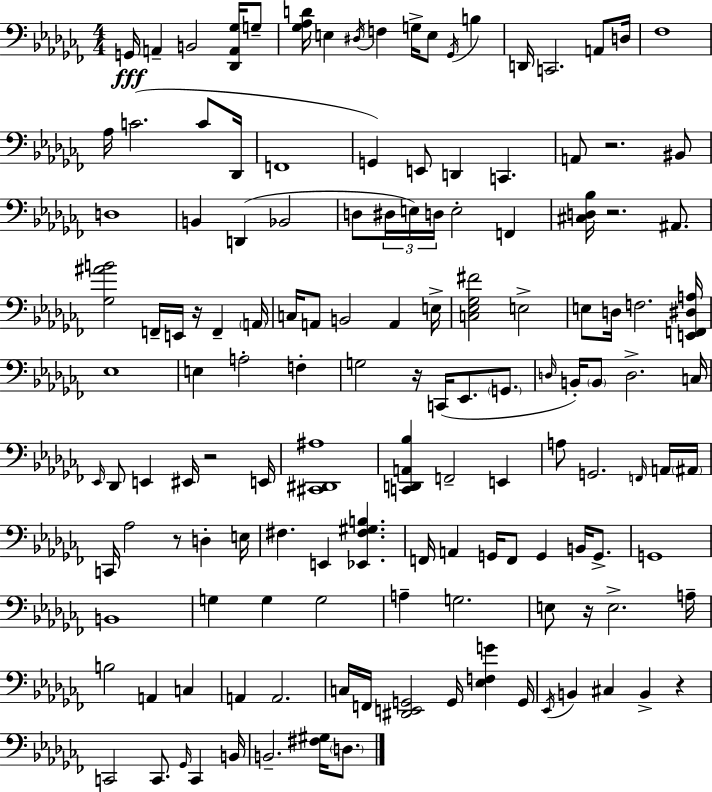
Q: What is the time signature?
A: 4/4